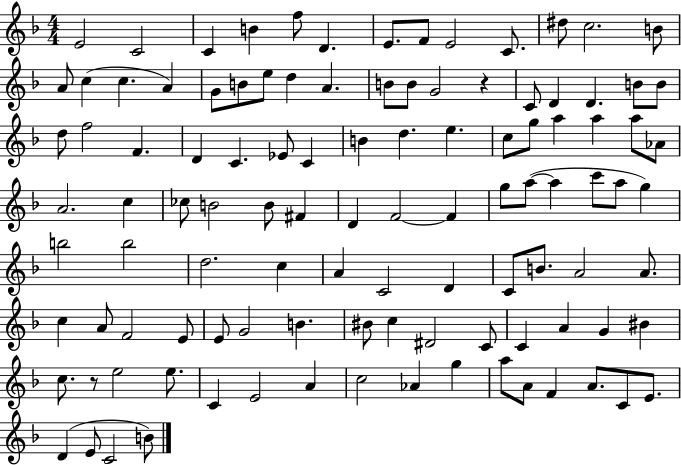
E4/h C4/h C4/q B4/q F5/e D4/q. E4/e. F4/e E4/h C4/e. D#5/e C5/h. B4/e A4/e C5/q C5/q. A4/q G4/e B4/e E5/e D5/q A4/q. B4/e B4/e G4/h R/q C4/e D4/q D4/q. B4/e B4/e D5/e F5/h F4/q. D4/q C4/q. Eb4/e C4/q B4/q D5/q. E5/q. C5/e G5/e A5/q A5/q A5/e Ab4/e A4/h. C5/q Cb5/e B4/h B4/e F#4/q D4/q F4/h F4/q G5/e A5/e A5/q C6/e A5/e G5/q B5/h B5/h D5/h. C5/q A4/q C4/h D4/q C4/e B4/e. A4/h A4/e. C5/q A4/e F4/h E4/e E4/e G4/h B4/q. B#4/e C5/q D#4/h C4/e C4/q A4/q G4/q B#4/q C5/e. R/e E5/h E5/e. C4/q E4/h A4/q C5/h Ab4/q G5/q A5/e A4/e F4/q A4/e. C4/e E4/e. D4/q E4/e C4/h B4/e